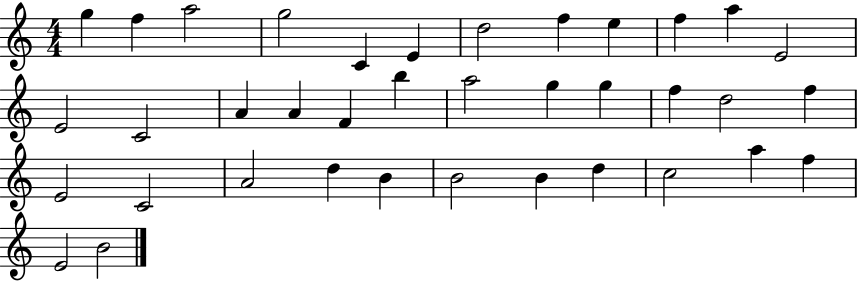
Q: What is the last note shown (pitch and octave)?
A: B4